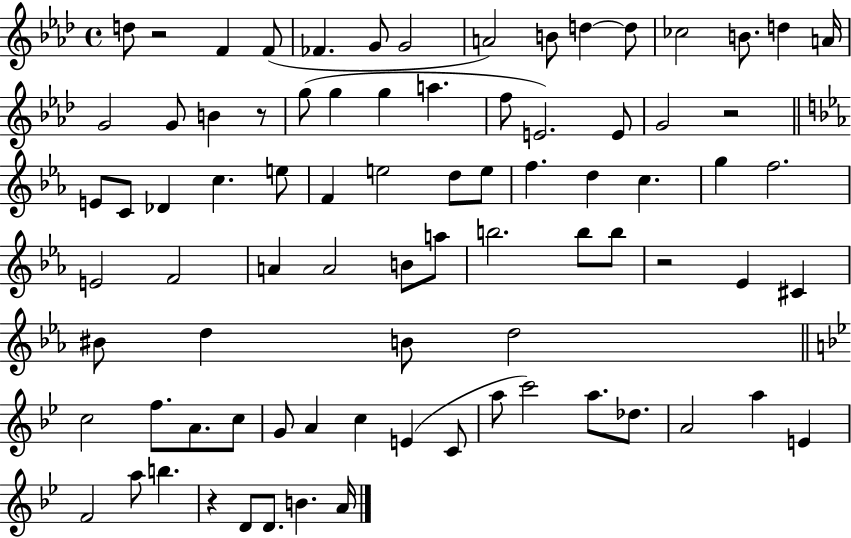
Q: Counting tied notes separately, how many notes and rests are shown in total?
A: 82